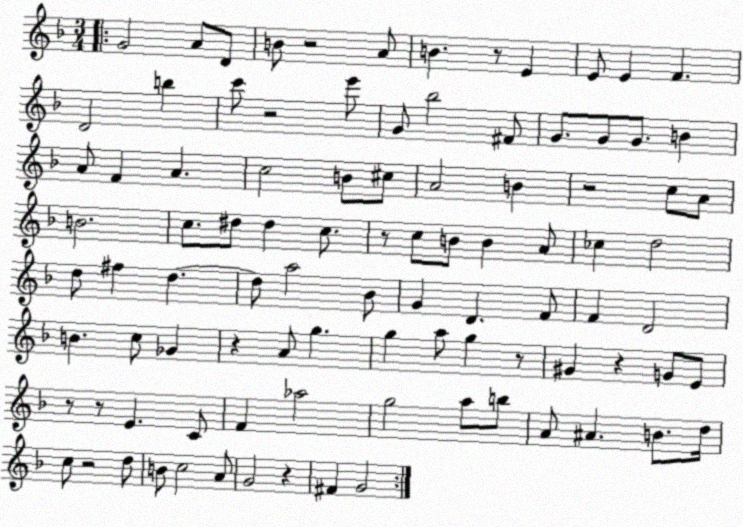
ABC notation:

X:1
T:
M:3/4
L:1/8
K:F
|: G4 A D | =B z4 A | =B3 z E2 | E E2 F3 |
D4 =b2 | c' z4 e' | G b4 ^F | G3/2 G G3/2 =B2 |
A F2 A3 | c4 =B ^c | A4 =B2 | z4 c A |
=B6 | c3/2 ^d ^d2 c3/2 | z c =B =B2 A | _c2 d4 |
d ^f2 d3- | d a4 B | G2 D3 F | F2 D4 |
=B3 c _G2 | z2 A g3 | g2 a g2 z | ^G2 z2 =G E |
z z E3 C | F2 _a4 | g4 a =b | A ^A3 =B3/2 d/2 |
c z4 d | =B c4 A | G4 z2 | ^F2 G4 :|